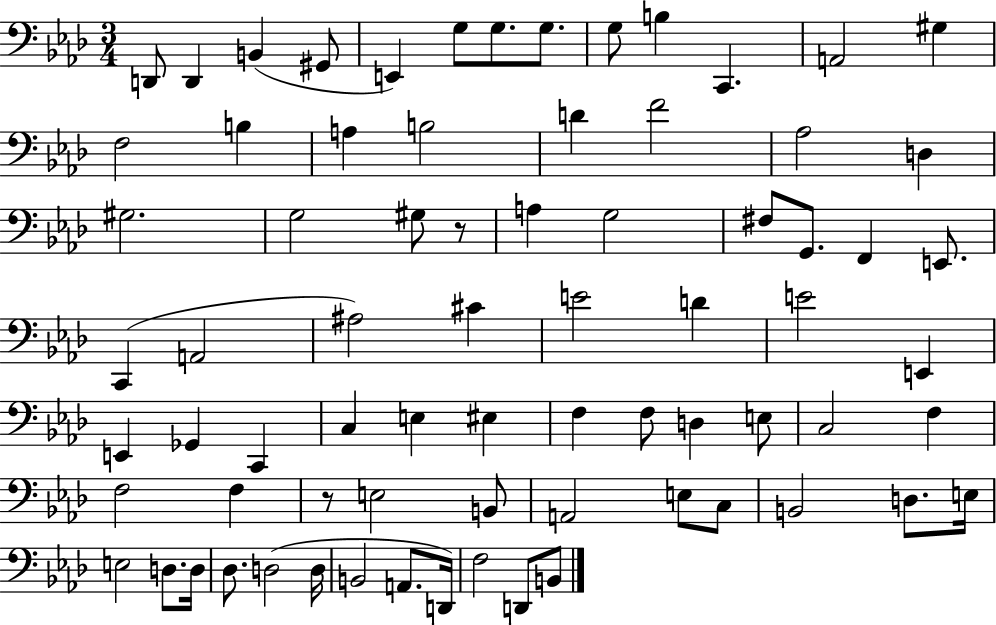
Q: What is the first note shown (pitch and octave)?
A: D2